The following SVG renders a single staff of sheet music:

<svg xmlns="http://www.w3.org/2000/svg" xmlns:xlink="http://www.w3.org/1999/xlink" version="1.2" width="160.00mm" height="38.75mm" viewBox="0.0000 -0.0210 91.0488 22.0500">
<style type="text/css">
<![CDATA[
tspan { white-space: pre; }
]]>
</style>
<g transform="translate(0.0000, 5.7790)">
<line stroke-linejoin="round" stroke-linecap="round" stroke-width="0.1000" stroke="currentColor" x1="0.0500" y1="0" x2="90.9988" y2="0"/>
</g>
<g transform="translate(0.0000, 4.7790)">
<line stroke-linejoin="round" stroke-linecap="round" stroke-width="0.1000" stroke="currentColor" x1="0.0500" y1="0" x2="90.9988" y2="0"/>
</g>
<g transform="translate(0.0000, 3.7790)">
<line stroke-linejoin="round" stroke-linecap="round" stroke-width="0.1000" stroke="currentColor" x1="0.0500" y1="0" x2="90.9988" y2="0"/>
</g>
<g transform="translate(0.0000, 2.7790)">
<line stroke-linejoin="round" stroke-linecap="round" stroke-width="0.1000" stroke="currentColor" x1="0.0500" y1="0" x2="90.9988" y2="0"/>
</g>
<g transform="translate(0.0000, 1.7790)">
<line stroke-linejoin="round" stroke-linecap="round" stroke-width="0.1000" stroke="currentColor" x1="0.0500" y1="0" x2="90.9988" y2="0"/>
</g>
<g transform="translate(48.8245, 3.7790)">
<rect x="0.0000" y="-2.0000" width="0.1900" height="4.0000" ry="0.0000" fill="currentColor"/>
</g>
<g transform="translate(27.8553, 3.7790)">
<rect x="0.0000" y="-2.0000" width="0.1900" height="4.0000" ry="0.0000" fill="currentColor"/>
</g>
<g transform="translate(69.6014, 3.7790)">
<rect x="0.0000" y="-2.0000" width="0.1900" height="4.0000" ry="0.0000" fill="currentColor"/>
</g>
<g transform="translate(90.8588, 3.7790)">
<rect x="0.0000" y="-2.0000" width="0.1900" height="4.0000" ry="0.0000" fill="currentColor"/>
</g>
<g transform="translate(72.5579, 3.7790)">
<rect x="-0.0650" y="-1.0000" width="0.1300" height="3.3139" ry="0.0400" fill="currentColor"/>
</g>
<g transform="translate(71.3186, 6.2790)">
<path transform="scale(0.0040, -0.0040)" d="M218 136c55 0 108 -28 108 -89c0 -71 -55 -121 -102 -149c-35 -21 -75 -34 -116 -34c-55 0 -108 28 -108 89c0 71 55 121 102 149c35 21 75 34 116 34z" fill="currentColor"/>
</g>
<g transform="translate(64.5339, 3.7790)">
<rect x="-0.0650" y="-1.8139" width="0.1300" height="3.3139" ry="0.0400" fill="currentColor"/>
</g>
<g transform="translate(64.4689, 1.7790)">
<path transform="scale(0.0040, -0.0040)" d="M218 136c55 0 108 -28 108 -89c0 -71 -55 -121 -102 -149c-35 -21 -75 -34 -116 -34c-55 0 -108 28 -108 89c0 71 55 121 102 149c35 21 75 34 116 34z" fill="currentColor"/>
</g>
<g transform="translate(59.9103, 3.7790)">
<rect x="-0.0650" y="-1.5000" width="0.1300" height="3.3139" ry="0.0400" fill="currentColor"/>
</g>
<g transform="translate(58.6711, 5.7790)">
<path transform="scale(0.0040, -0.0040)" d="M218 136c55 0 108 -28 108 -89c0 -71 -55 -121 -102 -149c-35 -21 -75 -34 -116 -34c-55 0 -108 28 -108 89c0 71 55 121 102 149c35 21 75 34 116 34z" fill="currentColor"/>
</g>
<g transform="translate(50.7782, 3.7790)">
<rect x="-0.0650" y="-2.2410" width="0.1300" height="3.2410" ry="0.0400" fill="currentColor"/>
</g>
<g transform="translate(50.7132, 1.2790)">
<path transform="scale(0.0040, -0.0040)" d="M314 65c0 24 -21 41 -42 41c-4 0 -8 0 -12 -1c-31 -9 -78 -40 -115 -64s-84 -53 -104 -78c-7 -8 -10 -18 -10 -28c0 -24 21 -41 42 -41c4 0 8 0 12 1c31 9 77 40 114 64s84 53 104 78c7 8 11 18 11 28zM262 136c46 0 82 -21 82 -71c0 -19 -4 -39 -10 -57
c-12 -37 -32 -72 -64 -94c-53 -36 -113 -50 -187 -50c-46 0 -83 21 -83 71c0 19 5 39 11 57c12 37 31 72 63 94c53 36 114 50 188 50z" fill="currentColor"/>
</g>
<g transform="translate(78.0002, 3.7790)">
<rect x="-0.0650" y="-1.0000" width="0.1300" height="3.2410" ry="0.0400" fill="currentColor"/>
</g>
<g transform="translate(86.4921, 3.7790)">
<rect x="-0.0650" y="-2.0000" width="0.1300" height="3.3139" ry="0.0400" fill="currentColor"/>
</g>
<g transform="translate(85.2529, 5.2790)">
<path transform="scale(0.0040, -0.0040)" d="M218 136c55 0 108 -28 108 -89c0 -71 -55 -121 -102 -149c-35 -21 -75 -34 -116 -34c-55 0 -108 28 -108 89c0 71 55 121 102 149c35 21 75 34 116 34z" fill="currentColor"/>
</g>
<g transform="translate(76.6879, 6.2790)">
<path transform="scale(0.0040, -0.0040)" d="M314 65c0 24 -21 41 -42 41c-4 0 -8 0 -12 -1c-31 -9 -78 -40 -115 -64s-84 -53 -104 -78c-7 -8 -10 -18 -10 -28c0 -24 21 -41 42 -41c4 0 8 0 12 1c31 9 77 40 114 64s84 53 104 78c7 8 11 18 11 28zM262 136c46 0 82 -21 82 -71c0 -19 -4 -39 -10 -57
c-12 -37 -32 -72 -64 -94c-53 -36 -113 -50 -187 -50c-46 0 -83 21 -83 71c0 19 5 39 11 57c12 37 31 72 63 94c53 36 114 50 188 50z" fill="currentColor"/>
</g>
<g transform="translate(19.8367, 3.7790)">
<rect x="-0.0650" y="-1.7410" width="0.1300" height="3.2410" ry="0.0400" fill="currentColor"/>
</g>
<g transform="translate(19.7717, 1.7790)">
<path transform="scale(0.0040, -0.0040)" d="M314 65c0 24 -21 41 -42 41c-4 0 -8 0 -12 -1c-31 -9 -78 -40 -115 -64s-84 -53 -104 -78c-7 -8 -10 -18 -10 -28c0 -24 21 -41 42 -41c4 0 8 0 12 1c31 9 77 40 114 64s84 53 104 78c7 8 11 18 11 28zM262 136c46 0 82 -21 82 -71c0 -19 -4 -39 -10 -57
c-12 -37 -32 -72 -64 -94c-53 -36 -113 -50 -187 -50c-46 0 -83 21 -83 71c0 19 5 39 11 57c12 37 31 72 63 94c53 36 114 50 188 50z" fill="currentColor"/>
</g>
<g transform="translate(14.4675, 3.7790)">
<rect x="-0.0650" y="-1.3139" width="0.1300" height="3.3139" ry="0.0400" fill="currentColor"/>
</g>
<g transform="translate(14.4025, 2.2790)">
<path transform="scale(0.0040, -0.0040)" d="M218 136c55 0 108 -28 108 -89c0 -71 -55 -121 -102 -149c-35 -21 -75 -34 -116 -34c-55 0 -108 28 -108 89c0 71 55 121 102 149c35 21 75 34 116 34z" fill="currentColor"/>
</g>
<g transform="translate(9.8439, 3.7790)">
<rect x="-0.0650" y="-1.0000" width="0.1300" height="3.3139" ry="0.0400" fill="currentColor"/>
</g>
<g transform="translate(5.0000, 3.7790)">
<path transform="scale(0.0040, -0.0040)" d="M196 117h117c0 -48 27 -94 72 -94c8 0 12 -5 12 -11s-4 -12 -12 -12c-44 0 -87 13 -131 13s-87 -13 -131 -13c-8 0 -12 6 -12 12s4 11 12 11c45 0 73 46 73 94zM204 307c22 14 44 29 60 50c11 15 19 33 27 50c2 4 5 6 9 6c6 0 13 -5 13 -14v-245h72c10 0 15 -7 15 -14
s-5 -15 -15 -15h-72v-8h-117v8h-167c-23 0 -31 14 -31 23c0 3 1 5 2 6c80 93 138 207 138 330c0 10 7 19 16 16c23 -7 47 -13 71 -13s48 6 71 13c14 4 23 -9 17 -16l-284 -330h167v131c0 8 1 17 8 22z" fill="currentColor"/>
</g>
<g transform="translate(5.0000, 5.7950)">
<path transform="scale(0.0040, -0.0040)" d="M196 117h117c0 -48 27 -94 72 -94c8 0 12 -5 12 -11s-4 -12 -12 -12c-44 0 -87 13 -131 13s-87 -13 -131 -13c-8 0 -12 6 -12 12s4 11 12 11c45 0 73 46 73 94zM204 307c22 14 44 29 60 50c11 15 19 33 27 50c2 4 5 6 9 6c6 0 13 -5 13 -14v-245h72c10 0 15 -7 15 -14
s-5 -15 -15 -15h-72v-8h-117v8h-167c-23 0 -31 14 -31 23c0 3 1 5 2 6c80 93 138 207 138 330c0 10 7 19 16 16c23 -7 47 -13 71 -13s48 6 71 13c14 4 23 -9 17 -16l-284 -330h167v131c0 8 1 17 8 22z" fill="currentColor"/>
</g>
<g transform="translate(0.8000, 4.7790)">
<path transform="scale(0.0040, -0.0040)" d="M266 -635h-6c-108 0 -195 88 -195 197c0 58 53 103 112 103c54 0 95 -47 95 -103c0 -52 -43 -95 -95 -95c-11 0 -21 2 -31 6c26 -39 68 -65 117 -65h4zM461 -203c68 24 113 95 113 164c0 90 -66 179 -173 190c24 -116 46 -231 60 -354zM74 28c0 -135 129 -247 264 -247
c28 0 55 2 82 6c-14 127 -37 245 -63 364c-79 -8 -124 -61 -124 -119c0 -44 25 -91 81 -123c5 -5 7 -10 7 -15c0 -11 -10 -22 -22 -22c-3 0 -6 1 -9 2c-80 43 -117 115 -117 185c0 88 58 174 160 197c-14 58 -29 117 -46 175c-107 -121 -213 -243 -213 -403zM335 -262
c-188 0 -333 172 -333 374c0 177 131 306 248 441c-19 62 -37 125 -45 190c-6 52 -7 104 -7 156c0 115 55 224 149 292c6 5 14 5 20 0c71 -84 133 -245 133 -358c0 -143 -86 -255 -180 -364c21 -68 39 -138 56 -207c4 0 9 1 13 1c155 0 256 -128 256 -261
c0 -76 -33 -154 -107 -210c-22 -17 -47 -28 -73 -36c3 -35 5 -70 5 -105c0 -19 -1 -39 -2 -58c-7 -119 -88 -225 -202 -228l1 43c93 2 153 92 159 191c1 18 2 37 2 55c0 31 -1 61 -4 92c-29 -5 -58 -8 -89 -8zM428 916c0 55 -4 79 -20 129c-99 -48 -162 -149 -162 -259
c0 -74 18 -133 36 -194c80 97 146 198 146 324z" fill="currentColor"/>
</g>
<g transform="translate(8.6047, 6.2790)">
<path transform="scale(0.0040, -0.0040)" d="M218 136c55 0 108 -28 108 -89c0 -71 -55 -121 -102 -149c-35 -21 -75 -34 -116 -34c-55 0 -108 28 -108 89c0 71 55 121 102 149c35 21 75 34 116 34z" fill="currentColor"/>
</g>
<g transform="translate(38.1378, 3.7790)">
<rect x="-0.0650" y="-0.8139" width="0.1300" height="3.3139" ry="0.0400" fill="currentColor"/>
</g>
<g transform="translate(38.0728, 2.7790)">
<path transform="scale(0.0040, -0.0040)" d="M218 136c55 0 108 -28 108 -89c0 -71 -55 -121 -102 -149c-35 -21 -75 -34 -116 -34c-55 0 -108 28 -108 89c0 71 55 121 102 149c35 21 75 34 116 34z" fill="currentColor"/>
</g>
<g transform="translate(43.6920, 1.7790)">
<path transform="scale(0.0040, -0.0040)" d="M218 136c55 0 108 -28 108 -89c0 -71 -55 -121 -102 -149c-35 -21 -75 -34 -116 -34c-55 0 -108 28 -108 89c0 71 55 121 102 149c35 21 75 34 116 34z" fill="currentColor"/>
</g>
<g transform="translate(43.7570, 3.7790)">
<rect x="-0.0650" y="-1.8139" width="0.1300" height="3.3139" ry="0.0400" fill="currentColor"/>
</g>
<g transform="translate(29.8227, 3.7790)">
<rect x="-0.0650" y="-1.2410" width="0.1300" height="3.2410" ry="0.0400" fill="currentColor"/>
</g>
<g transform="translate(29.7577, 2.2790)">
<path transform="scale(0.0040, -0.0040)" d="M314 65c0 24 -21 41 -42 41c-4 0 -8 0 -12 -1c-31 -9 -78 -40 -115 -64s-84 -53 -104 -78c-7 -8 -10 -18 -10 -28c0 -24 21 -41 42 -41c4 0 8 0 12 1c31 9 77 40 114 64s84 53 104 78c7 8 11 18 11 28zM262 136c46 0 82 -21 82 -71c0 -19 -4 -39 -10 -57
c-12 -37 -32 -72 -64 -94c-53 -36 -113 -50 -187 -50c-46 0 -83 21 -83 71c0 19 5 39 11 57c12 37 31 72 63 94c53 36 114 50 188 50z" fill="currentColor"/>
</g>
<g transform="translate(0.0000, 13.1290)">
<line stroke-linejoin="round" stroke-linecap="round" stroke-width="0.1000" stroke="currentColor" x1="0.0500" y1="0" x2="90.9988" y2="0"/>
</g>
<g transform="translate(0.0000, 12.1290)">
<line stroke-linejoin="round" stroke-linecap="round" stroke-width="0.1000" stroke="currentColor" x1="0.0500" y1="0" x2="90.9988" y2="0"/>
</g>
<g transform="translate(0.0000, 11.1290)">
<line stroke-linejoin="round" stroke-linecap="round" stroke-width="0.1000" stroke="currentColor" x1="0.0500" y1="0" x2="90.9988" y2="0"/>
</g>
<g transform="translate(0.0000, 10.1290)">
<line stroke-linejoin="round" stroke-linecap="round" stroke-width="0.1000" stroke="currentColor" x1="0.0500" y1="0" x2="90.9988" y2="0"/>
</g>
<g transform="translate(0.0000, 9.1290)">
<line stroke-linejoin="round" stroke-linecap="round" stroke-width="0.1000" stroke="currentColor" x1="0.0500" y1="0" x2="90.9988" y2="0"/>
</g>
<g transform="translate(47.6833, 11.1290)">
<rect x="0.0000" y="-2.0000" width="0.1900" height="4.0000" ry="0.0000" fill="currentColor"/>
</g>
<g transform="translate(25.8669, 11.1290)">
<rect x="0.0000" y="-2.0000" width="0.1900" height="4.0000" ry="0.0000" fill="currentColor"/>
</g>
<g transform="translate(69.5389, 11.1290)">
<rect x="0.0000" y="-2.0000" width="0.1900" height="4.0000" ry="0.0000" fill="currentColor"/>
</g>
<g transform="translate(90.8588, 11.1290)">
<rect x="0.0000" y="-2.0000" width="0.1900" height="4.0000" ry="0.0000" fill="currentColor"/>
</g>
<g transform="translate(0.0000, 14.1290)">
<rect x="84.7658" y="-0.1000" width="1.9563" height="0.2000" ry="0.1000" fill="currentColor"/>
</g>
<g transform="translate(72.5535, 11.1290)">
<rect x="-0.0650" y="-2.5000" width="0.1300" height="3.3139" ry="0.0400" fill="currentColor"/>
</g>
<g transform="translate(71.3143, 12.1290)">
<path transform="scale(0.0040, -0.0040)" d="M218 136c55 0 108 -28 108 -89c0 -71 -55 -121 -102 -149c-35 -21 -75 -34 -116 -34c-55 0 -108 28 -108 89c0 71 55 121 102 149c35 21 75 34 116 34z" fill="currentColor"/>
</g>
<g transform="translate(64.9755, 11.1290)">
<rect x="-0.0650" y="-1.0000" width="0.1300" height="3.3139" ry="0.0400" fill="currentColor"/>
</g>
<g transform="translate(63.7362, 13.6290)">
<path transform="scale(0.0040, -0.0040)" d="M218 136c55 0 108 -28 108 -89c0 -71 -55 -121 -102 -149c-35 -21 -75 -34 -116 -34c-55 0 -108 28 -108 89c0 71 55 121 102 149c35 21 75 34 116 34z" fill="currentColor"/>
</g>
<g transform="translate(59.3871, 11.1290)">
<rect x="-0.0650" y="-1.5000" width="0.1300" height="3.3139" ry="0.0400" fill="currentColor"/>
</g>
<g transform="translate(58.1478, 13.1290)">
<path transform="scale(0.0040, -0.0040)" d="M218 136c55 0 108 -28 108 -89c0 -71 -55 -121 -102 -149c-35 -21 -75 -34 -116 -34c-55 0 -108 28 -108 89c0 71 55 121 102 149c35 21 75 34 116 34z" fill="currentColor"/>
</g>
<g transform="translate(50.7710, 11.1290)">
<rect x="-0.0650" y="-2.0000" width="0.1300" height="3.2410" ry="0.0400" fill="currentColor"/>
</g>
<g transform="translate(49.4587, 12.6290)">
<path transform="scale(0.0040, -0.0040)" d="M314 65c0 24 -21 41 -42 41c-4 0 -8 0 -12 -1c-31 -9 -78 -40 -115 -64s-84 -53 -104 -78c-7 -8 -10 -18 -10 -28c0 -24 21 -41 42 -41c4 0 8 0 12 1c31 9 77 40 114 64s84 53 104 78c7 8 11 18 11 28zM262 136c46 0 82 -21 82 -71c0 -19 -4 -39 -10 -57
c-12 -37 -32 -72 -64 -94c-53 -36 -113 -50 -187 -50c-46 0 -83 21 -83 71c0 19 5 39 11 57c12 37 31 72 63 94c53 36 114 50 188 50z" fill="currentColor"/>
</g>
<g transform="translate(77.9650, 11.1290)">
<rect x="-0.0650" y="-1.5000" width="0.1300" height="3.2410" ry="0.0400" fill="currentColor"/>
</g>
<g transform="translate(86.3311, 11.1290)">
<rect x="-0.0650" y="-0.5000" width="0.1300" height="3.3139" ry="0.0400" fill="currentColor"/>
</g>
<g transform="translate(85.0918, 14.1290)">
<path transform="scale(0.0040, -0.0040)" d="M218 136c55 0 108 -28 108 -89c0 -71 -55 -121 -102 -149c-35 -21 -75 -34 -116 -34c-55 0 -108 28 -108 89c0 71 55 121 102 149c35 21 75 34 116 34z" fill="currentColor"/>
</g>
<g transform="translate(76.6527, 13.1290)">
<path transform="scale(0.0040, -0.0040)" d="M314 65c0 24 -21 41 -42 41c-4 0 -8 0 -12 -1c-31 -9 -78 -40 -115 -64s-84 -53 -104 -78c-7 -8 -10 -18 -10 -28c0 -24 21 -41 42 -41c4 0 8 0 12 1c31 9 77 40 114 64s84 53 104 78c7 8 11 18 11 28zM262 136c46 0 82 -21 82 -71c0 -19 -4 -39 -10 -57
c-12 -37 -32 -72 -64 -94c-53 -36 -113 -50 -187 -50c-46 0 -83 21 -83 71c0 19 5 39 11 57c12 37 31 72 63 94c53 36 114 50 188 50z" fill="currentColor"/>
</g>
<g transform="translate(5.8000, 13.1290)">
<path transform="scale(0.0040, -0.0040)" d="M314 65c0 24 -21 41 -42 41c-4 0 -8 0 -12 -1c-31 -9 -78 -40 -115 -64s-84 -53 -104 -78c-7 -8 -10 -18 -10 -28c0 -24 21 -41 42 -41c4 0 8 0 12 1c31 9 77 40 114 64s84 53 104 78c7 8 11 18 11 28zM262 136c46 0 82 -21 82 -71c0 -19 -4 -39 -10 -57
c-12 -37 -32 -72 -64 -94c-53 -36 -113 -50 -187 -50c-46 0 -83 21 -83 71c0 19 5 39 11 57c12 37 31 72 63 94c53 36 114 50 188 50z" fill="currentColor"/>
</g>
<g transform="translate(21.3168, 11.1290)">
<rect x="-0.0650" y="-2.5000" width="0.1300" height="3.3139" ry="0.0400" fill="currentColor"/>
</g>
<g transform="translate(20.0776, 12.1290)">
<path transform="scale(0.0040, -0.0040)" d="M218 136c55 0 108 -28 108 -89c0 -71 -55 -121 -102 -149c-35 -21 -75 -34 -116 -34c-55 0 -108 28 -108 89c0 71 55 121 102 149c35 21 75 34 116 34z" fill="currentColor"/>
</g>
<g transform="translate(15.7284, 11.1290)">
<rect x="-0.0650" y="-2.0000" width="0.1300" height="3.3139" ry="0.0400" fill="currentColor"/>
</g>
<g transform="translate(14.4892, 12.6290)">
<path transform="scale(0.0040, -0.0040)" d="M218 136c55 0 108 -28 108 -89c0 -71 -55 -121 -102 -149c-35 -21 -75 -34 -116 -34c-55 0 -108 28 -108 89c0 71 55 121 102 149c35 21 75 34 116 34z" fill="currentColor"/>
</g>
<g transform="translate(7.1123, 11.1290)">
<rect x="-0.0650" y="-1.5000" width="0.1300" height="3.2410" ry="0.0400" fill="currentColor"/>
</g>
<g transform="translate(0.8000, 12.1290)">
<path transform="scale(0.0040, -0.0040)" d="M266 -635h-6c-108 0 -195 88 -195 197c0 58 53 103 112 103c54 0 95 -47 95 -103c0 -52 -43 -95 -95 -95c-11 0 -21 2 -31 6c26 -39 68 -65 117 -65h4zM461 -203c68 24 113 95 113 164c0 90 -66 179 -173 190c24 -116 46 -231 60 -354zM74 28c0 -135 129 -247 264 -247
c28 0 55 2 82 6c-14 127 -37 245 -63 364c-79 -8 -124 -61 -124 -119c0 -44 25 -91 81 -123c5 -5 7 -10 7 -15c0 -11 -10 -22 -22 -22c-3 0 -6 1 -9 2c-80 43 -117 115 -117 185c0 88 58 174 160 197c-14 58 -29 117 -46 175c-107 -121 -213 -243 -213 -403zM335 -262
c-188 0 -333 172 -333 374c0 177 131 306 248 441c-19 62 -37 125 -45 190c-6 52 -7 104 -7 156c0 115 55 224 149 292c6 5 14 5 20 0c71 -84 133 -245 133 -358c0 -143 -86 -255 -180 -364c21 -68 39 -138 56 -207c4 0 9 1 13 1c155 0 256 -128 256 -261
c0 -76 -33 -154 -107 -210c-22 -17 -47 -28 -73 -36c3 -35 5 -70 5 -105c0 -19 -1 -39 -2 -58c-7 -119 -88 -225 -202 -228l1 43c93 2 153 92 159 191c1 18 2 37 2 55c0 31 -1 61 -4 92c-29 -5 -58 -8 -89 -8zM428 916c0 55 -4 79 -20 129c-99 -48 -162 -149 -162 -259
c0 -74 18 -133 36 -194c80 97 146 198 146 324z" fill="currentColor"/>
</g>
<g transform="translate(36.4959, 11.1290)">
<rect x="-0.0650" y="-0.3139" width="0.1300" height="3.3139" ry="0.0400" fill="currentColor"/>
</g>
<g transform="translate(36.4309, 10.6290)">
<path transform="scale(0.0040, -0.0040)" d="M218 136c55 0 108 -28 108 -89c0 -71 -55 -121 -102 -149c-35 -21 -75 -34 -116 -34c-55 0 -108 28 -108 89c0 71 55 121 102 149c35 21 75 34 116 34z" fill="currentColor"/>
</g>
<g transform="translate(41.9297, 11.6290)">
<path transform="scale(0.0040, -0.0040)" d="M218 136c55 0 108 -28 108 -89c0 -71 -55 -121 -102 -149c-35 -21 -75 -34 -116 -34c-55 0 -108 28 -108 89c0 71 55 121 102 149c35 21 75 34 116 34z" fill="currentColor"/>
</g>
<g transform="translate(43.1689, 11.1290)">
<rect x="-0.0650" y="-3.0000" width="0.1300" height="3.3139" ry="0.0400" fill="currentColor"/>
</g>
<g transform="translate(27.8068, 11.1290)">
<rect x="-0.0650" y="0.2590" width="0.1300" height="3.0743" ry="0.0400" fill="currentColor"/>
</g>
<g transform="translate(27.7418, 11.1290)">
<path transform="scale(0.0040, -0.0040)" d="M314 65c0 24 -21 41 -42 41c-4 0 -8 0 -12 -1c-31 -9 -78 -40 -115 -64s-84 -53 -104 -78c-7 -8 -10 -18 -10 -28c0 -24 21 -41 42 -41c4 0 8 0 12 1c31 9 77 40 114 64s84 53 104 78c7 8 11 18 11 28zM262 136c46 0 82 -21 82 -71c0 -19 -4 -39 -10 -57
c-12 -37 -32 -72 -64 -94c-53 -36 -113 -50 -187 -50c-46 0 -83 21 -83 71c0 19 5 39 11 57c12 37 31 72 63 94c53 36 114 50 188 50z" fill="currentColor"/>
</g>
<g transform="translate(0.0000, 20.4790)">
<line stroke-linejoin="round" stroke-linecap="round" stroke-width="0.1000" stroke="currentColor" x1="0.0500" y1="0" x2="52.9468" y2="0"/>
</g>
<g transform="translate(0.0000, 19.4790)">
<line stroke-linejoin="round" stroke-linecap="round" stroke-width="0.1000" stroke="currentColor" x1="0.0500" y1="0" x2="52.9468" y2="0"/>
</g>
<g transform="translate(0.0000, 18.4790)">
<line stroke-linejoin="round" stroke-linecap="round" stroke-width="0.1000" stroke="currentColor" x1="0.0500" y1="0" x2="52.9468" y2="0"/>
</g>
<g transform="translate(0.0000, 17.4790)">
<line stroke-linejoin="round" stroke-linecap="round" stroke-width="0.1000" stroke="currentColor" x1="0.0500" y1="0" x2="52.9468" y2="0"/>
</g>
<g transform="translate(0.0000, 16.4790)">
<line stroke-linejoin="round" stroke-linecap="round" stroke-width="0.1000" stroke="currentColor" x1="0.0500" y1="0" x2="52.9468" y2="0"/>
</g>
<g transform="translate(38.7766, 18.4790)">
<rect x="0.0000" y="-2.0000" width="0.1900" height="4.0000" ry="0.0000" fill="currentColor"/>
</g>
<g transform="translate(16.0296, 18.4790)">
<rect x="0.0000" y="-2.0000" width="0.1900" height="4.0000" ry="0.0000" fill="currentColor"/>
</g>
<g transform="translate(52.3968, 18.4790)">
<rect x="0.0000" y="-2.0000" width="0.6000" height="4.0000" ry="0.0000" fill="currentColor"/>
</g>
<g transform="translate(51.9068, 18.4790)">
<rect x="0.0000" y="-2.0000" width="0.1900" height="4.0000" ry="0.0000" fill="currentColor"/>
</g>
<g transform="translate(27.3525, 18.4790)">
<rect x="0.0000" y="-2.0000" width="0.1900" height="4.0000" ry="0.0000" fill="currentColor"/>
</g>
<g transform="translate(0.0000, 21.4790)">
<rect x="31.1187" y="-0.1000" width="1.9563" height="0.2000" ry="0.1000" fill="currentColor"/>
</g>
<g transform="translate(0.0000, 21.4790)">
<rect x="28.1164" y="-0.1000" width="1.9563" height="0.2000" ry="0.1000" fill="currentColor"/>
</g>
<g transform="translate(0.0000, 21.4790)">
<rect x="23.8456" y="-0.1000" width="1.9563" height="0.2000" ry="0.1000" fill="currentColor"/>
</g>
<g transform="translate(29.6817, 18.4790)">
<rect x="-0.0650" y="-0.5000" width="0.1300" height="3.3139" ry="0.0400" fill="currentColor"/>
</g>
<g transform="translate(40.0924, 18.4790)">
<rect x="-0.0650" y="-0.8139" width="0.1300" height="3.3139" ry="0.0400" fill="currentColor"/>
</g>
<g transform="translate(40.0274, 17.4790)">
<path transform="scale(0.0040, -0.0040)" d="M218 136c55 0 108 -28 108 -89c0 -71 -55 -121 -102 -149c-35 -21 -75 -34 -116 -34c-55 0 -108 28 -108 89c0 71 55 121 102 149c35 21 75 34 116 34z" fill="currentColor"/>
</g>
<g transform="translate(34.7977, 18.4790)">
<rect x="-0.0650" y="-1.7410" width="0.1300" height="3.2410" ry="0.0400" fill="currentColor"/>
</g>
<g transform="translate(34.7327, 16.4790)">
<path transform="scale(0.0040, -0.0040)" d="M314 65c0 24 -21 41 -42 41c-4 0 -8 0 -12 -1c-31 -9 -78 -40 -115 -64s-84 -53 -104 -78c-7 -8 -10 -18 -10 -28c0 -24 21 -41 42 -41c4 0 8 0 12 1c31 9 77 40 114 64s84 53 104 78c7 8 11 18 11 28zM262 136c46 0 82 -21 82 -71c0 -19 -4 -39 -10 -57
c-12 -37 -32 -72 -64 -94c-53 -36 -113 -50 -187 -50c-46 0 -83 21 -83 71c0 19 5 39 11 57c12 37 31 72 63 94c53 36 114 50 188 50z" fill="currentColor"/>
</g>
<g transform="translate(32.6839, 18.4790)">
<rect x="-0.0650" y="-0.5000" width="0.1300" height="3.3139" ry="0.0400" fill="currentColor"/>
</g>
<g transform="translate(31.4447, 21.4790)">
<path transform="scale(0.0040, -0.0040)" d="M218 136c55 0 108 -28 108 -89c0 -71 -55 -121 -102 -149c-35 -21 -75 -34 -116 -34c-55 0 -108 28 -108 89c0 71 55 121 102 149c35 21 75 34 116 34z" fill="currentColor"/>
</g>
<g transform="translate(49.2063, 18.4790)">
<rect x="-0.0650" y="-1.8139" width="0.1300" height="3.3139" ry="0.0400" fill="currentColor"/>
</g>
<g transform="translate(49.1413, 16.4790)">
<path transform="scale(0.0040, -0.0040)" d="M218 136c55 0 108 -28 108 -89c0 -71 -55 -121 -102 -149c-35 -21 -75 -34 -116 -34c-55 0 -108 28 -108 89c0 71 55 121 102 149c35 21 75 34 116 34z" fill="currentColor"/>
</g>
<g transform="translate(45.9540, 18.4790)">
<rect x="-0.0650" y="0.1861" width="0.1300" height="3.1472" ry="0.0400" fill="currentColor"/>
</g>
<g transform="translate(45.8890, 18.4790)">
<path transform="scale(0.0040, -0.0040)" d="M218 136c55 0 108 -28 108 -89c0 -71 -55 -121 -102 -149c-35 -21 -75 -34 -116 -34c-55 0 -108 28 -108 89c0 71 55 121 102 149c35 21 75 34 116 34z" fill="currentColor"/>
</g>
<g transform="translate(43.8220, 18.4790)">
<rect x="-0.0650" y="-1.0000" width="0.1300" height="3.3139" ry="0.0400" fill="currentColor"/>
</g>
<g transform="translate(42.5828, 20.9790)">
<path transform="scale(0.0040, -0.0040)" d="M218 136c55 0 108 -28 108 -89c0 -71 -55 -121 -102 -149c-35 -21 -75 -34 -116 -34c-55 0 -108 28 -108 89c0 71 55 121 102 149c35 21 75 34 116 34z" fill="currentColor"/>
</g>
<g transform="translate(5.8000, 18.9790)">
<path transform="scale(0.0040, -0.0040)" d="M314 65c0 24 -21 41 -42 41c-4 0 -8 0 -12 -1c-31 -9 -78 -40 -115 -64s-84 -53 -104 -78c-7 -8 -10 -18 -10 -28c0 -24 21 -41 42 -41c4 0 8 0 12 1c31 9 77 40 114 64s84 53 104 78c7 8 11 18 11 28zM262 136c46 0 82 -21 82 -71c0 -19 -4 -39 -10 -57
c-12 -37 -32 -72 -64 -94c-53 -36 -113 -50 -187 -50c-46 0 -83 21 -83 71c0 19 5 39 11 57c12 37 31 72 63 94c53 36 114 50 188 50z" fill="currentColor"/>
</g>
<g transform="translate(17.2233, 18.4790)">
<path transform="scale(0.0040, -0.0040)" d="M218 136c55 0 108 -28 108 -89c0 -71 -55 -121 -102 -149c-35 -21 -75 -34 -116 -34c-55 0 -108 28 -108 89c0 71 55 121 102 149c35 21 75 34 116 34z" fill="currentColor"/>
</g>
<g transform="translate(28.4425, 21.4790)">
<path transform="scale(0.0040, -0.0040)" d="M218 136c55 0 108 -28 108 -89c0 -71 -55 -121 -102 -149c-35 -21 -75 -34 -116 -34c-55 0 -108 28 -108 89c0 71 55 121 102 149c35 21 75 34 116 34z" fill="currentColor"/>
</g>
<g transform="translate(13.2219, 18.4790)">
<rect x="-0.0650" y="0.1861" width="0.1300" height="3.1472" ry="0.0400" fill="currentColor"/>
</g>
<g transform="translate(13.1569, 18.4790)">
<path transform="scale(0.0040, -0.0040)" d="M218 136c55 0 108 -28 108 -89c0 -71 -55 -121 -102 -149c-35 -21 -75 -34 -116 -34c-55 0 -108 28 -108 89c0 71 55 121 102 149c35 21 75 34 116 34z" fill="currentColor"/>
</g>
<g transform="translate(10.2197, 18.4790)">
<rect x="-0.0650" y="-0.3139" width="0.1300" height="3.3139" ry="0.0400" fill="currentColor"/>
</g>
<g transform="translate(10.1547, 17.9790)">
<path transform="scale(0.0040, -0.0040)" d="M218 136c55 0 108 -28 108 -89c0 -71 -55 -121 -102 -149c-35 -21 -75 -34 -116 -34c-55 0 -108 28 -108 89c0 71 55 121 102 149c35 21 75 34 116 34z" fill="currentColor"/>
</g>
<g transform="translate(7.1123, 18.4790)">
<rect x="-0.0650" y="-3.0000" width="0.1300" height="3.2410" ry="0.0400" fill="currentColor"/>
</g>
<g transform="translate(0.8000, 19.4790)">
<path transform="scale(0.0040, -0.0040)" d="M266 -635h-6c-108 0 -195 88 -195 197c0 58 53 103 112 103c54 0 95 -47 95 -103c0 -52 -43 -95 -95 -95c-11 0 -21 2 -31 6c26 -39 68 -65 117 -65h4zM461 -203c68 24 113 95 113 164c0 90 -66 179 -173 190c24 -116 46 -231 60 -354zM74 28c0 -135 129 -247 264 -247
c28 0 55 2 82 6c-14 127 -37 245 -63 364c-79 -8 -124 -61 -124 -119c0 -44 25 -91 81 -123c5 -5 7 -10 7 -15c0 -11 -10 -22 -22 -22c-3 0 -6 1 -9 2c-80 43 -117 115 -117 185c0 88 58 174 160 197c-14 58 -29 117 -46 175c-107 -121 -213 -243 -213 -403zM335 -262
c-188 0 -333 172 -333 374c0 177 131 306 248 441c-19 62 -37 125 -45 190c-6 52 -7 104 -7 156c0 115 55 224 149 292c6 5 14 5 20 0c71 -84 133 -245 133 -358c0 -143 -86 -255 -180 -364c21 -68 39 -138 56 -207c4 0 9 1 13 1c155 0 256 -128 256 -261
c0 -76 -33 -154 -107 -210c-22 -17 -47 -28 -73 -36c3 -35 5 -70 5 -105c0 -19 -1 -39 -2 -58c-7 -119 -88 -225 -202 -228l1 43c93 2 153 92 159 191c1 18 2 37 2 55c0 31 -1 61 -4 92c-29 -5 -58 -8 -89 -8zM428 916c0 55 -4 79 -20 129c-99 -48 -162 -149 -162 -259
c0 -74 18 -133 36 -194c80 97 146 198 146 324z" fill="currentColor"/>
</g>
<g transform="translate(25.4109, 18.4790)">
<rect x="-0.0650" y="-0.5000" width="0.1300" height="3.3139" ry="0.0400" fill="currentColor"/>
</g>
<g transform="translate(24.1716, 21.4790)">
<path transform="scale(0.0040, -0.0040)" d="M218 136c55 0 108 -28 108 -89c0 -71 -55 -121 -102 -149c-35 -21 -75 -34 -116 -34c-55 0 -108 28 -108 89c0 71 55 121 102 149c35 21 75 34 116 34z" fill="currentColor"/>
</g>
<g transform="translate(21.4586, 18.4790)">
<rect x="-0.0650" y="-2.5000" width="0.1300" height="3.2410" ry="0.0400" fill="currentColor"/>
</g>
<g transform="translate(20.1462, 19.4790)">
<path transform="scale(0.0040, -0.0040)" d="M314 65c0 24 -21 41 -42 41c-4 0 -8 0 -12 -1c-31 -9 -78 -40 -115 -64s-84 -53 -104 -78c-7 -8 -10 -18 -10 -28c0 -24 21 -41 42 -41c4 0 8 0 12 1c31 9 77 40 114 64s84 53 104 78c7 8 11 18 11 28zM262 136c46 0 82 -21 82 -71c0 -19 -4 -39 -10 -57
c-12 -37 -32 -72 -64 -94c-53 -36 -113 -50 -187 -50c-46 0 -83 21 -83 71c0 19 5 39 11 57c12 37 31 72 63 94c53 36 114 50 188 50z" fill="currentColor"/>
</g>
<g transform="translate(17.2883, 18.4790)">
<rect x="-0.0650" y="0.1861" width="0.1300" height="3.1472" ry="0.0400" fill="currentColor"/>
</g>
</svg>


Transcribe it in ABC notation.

X:1
T:
M:4/4
L:1/8
K:C
D2 e2 f4 | e4 d2 f2 | g4 E2 f2 | D2 D4 F2 |
E4 F2 G2 | B4 c2 A2 | F4 E2 D2 | G2 E4 C2 |
A4 c2 B2 | B2 G4 C2 | C2 C2 f4 | d2 D2 B2 f2 |]